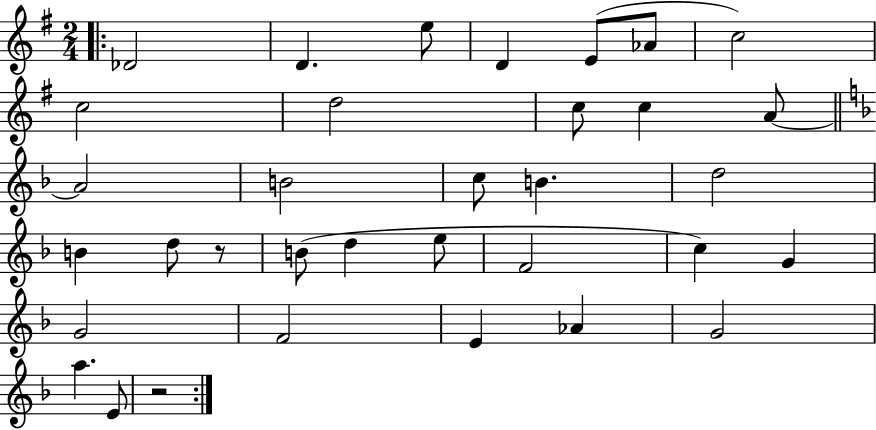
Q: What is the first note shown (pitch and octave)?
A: Db4